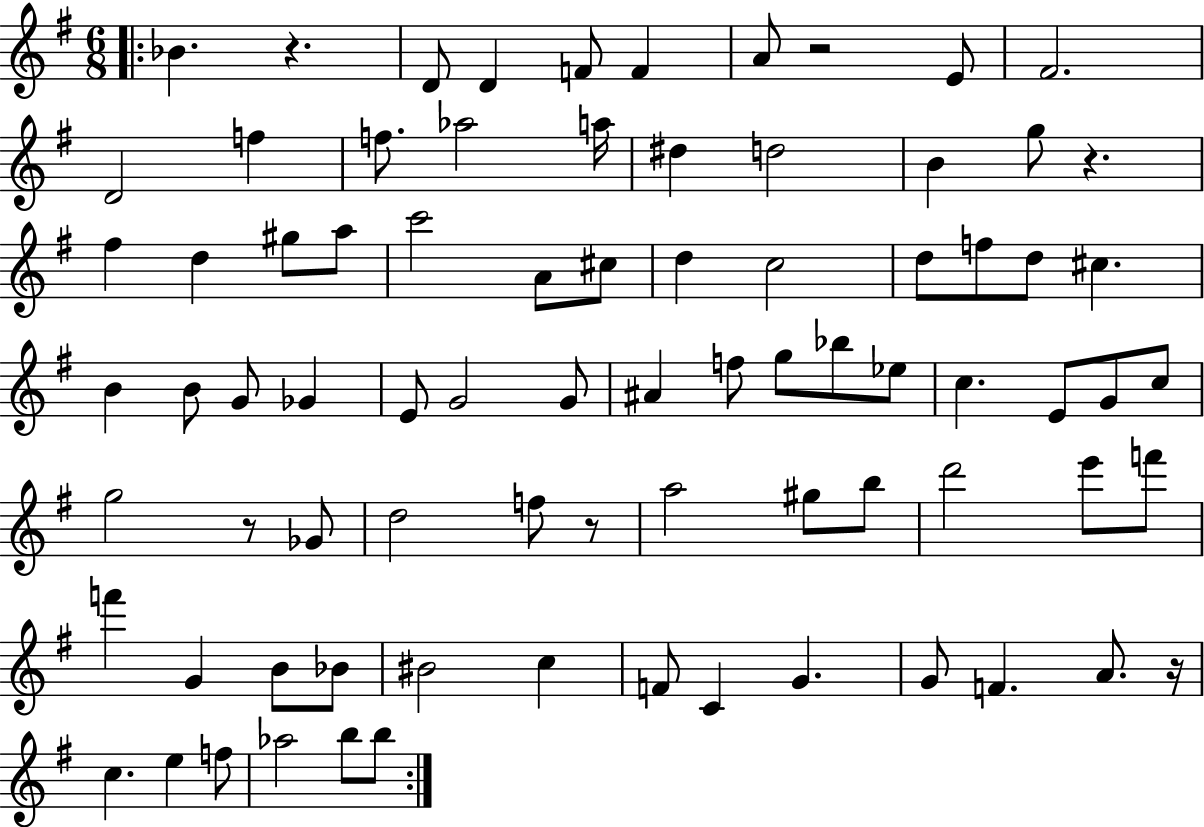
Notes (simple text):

Bb4/q. R/q. D4/e D4/q F4/e F4/q A4/e R/h E4/e F#4/h. D4/h F5/q F5/e. Ab5/h A5/s D#5/q D5/h B4/q G5/e R/q. F#5/q D5/q G#5/e A5/e C6/h A4/e C#5/e D5/q C5/h D5/e F5/e D5/e C#5/q. B4/q B4/e G4/e Gb4/q E4/e G4/h G4/e A#4/q F5/e G5/e Bb5/e Eb5/e C5/q. E4/e G4/e C5/e G5/h R/e Gb4/e D5/h F5/e R/e A5/h G#5/e B5/e D6/h E6/e F6/e F6/q G4/q B4/e Bb4/e B#4/h C5/q F4/e C4/q G4/q. G4/e F4/q. A4/e. R/s C5/q. E5/q F5/e Ab5/h B5/e B5/e